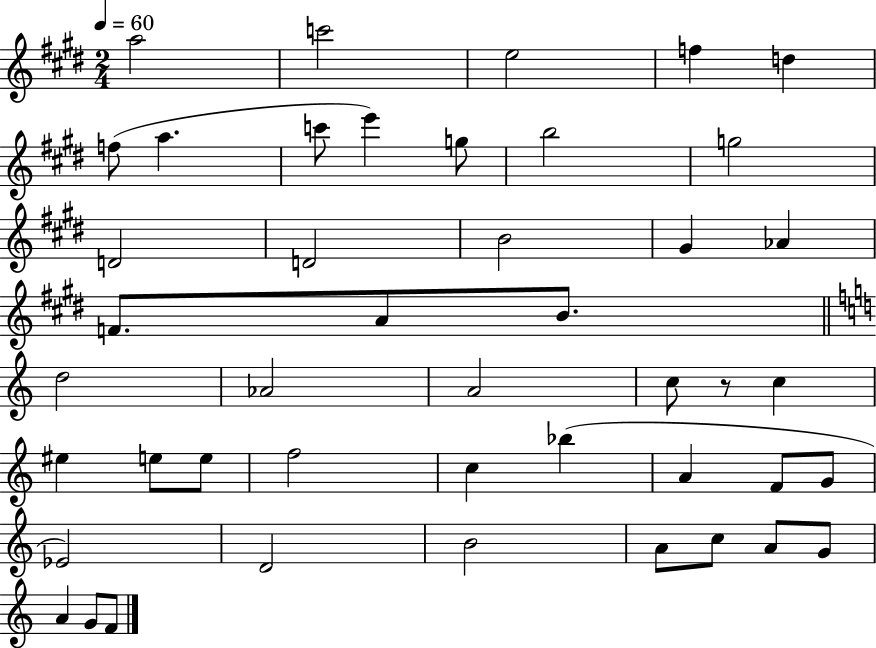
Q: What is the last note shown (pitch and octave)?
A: F4